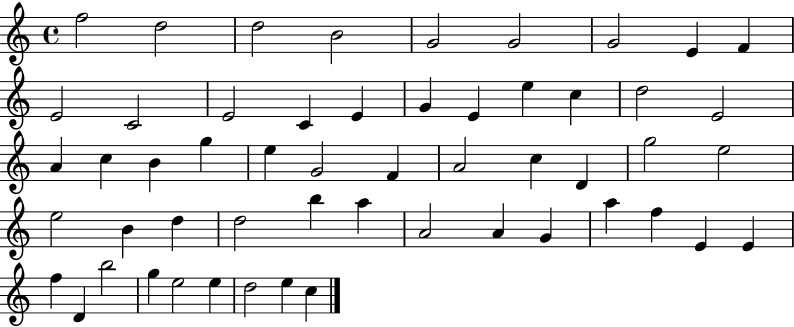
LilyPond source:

{
  \clef treble
  \time 4/4
  \defaultTimeSignature
  \key c \major
  f''2 d''2 | d''2 b'2 | g'2 g'2 | g'2 e'4 f'4 | \break e'2 c'2 | e'2 c'4 e'4 | g'4 e'4 e''4 c''4 | d''2 e'2 | \break a'4 c''4 b'4 g''4 | e''4 g'2 f'4 | a'2 c''4 d'4 | g''2 e''2 | \break e''2 b'4 d''4 | d''2 b''4 a''4 | a'2 a'4 g'4 | a''4 f''4 e'4 e'4 | \break f''4 d'4 b''2 | g''4 e''2 e''4 | d''2 e''4 c''4 | \bar "|."
}